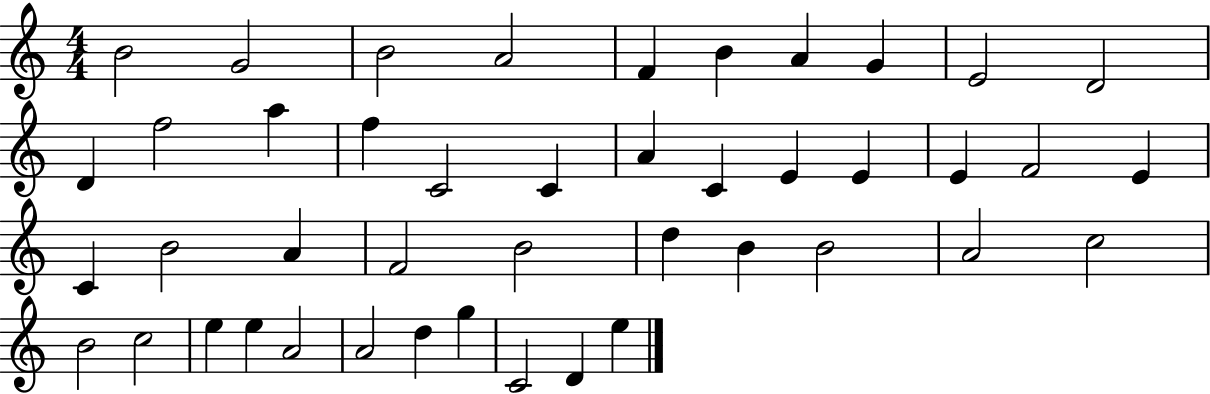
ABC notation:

X:1
T:
M:4/4
L:1/8
K:C
B4 G4 | B4 A4 | F2 B2 A2 G2 | E4 D4 |
D2 f4 a2 | f2 C4 C2 | A2 C2 E2 E2 | E2 F4 E2 |
C2 B4 A2 | F4 B4 | d2 B2 B4 | A4 c4 |
B4 c4 | e2 e2 A4 | A4 d2 g2 | C4 D2 e2 |]